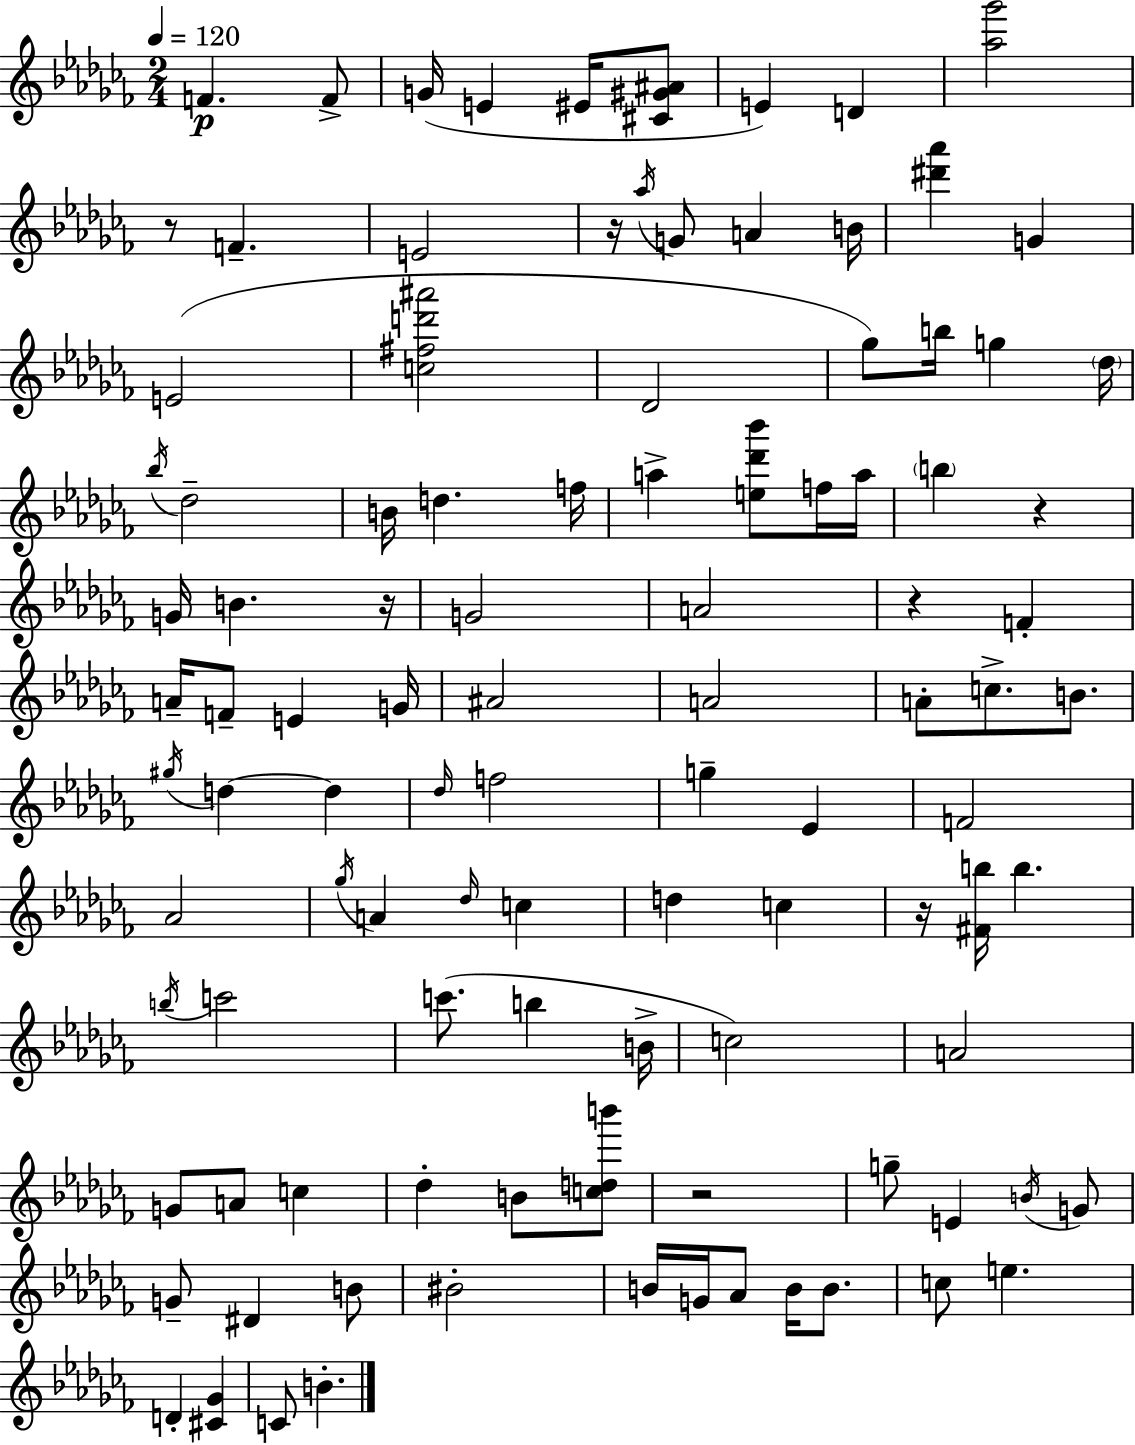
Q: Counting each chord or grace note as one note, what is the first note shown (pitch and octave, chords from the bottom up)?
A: F4